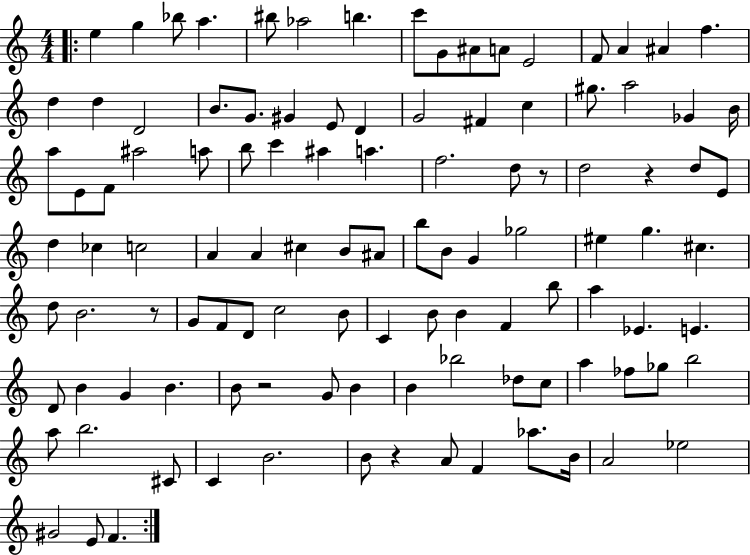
X:1
T:
M:4/4
L:1/8
K:C
|: e2 g2 _b a3 | ^b _a4 =b3 | c' G ^A =A E4 | F A2 ^A2 f3 |
d2 d2 D4 | B3/2 G3/2 ^G2 E D2 | G4 ^F2 c2 | ^g3/2 a4 _G2 B/2 |
a E F ^a4 =a | b c'2 ^a2 =a3 | f6 d z | d4 z2 d E |
d2 _c2 =c4 | A2 A2 ^c2 B ^A | b B G2 _g4 | ^e2 g3 ^c3 |
d B6 z | G F D c4 B | C2 B B2 F2 b | a2 _E3 =E3 |
D B2 G2 B3 | B z4 G B2 | B2 _b4 _d c | a2 _f _g b4 |
a b6 ^C | C2 B6 | B z2 A F2 _a3/2 B/2 | A4 _e4 |
^G4 E F3 :|